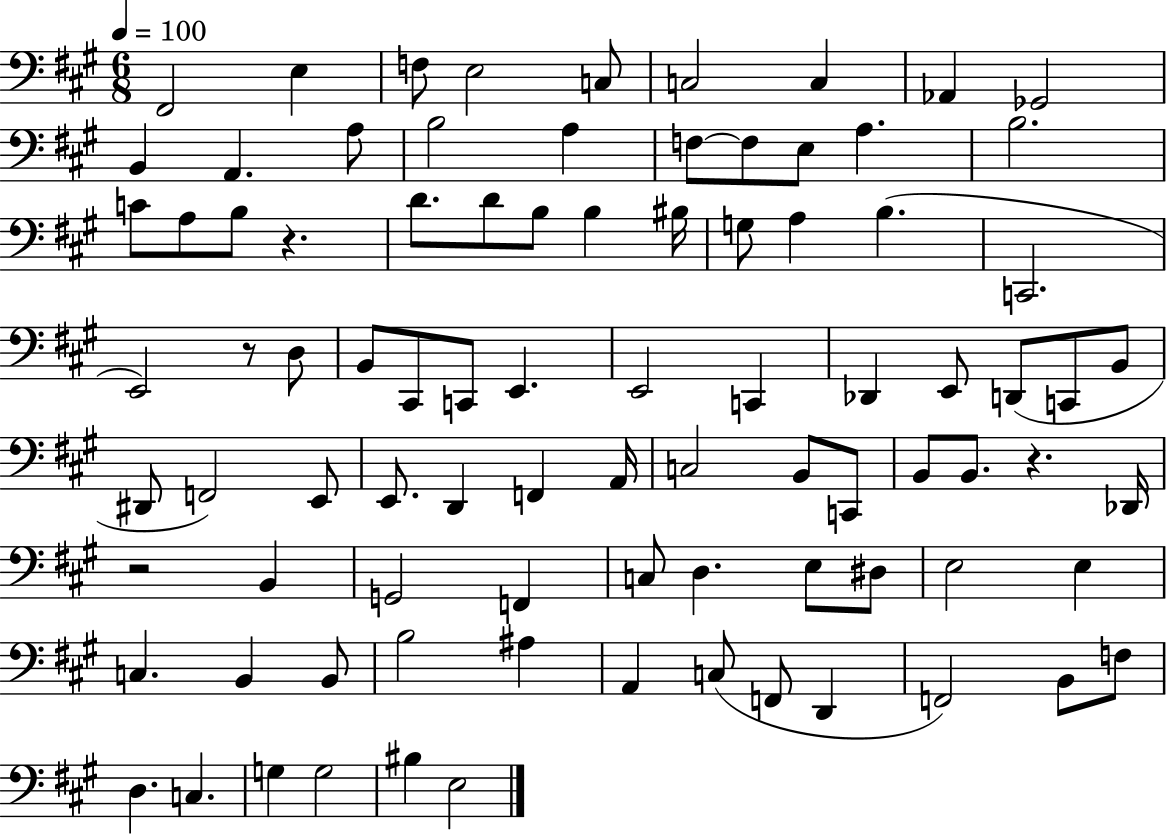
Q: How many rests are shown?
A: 4